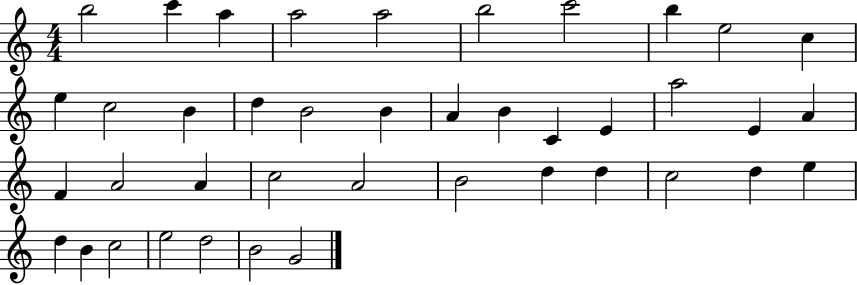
X:1
T:
M:4/4
L:1/8
K:C
b4 c'2 a2 | a4 a4 | b4 c'4 | b2 e4 c2 |
e2 c4 B2 | d2 B4 B2 | A2 B2 C2 E2 | a4 E2 A2 |
F2 A4 A2 | c4 A4 | B4 d2 d2 | c4 d2 e2 |
d2 B2 c4 | e4 d4 | B4 G4 |]